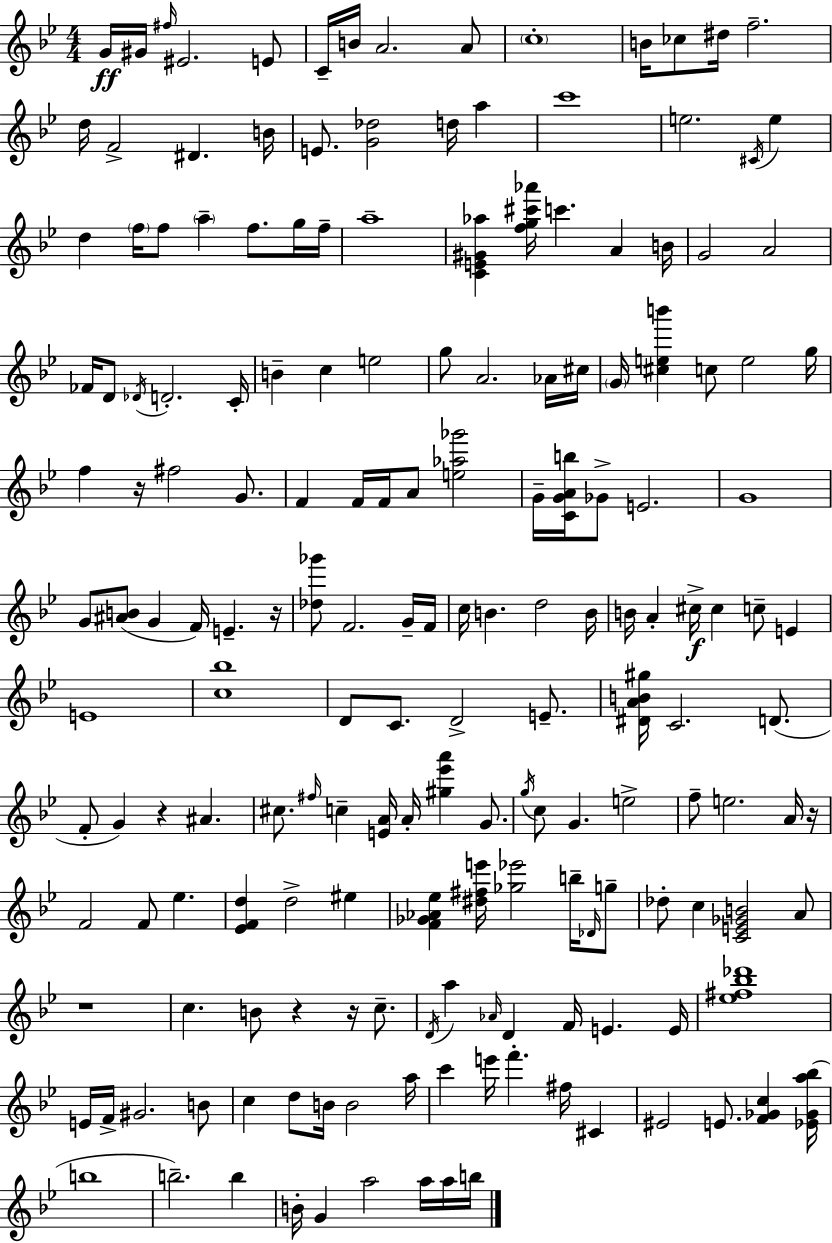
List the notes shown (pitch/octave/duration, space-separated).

G4/s G#4/s {F#5/s} E#4/h. E4/e C4/s B4/s A4/h. A4/e C5/w B4/s Cb5/e D#5/s F5/h. D5/s F4/h D#4/q. B4/s E4/e. [G4,Db5]/h D5/s A5/q C6/w E5/h. {C#4/s} E5/q D5/q F5/s F5/e A5/q F5/e. G5/s F5/s A5/w [C4,E4,G#4,Ab5]/q [F5,G5,C#6,Ab6]/s C6/q. A4/q B4/s G4/h A4/h Fb4/s D4/e {Db4/s} D4/h. C4/s B4/q C5/q E5/h G5/e A4/h. Ab4/s C#5/s G4/s [C#5,E5,B6]/q C5/e E5/h G5/s F5/q R/s F#5/h G4/e. F4/q F4/s F4/s A4/e [E5,Ab5,Gb6]/h G4/s [C4,G4,A4,B5]/s Gb4/e E4/h. G4/w G4/e [A#4,B4]/e G4/q F4/s E4/q. R/s [Db5,Gb6]/e F4/h. G4/s F4/s C5/s B4/q. D5/h B4/s B4/s A4/q C#5/s C#5/q C5/e E4/q E4/w [C5,Bb5]/w D4/e C4/e. D4/h E4/e. [D#4,A4,B4,G#5]/s C4/h. D4/e. F4/e G4/q R/q A#4/q. C#5/e. {F#5/s} C5/q [E4,A4]/s A4/s [G#5,Eb6,A6]/q G4/e. {G5/s} C5/e G4/q. E5/h F5/e E5/h. A4/s R/s F4/h F4/e Eb5/q. [Eb4,F4,D5]/q D5/h E#5/q [F4,Gb4,Ab4,Eb5]/q [D#5,F#5,E6]/s [Gb5,Eb6]/h B5/s {Db4/s} G5/e Db5/e C5/q [C4,E4,Gb4,B4]/h A4/e R/w C5/q. B4/e R/q R/s C5/e. {D4/s} A5/q {Ab4/s} D4/q F4/s E4/q. E4/s [Eb5,F#5,Bb5,Db6]/w E4/s F4/s G#4/h. B4/e C5/q D5/e B4/s B4/h A5/s C6/q E6/s F6/q. F#5/s C#4/q E#4/h E4/e. [F4,Gb4,C5]/q [Eb4,Gb4,A5,Bb5]/s B5/w B5/h. B5/q B4/s G4/q A5/h A5/s A5/s B5/s